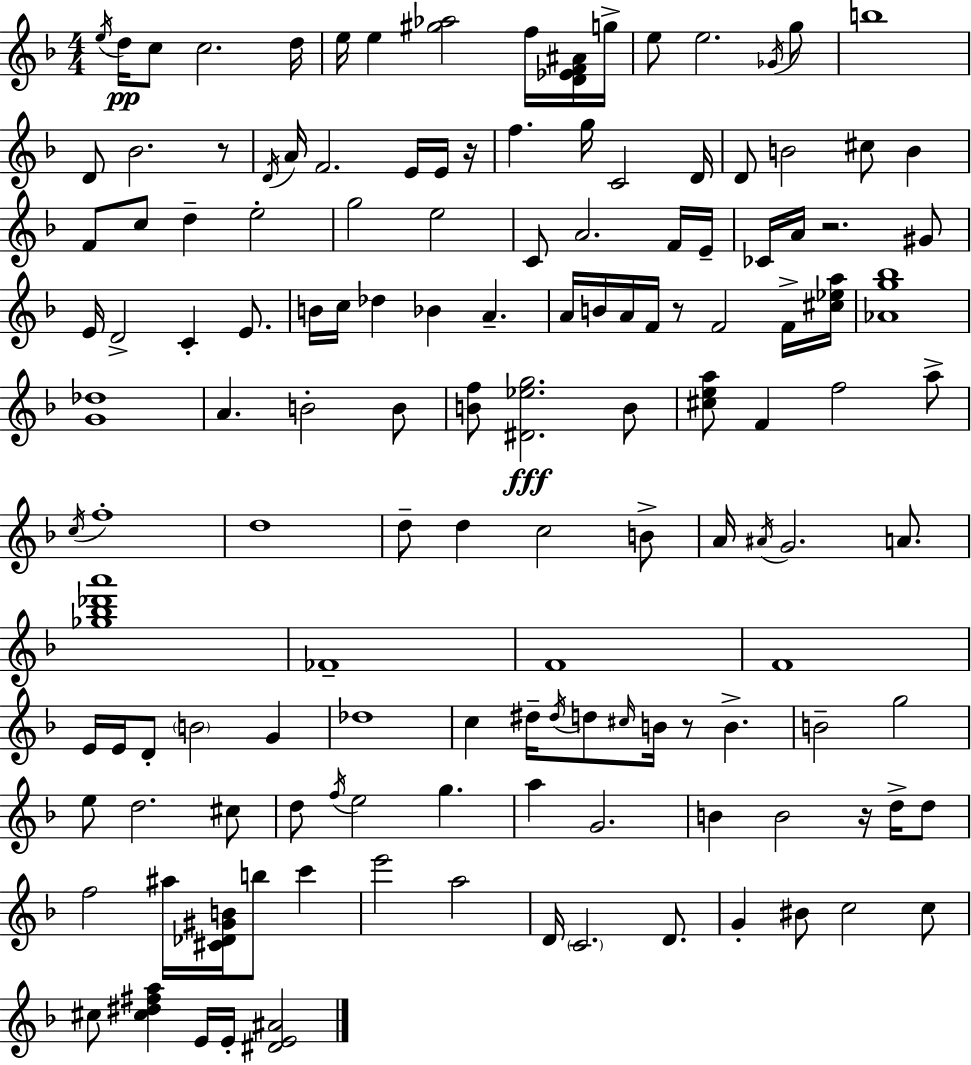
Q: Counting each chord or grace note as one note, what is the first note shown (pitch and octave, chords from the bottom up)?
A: E5